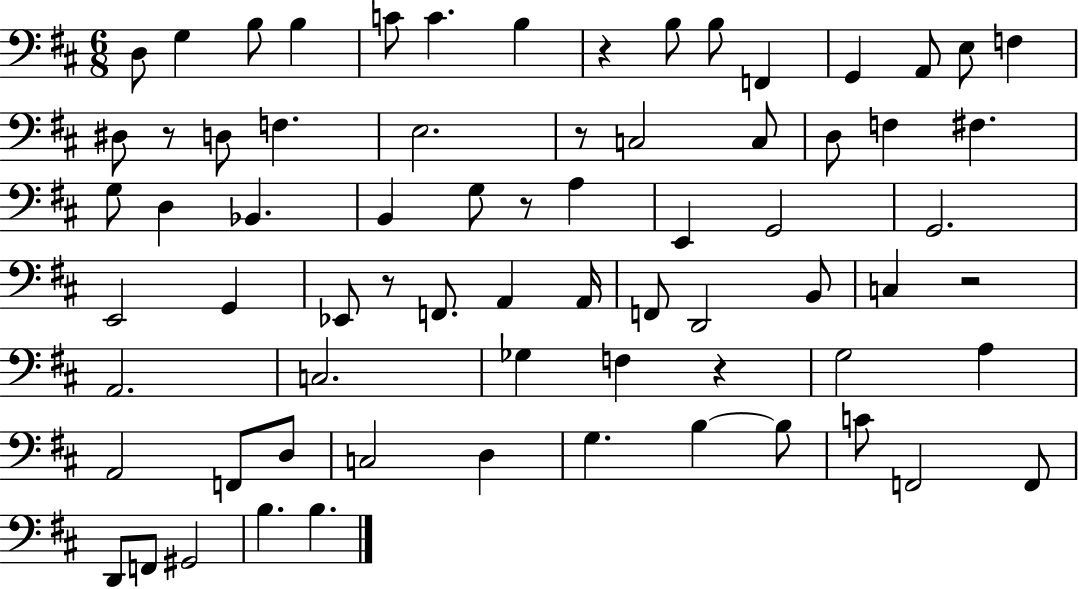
X:1
T:
M:6/8
L:1/8
K:D clef=bass
D, G,2 B, B,2 | =C =C3 B,2 | z2 B, B, =F,,2 | G,,2 A,, E, =F,2 |
^D, z =D, =F,3 | E,6 | z =C,4 =C, | D, =F,2 ^F,3 |
G, D,2 _B,,3 | B,,2 G, z A,2 | E,,2 G,,4 | G,,6 |
E,,4 G,,2 | _E,, z =F,,3/2 A,,2 A,,/2 | =F,, D,,4 B,, | =C,2 z4 |
A,,6 | =C,6 | _G,2 =F,2 z2 | G,4 A,2 |
A,,4 =F,, D, | =C,4 D,2 | G,3 B,2- B, | =C =F,,4 =F,, |
D,, =F,, ^G,,4 | B,3 B,3 |]